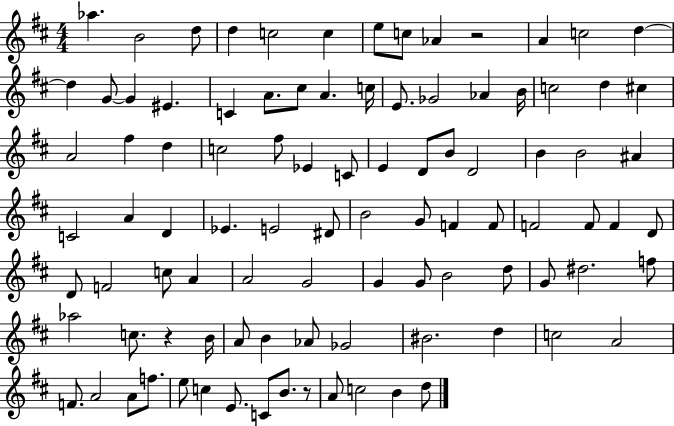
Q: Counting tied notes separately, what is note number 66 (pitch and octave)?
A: D5